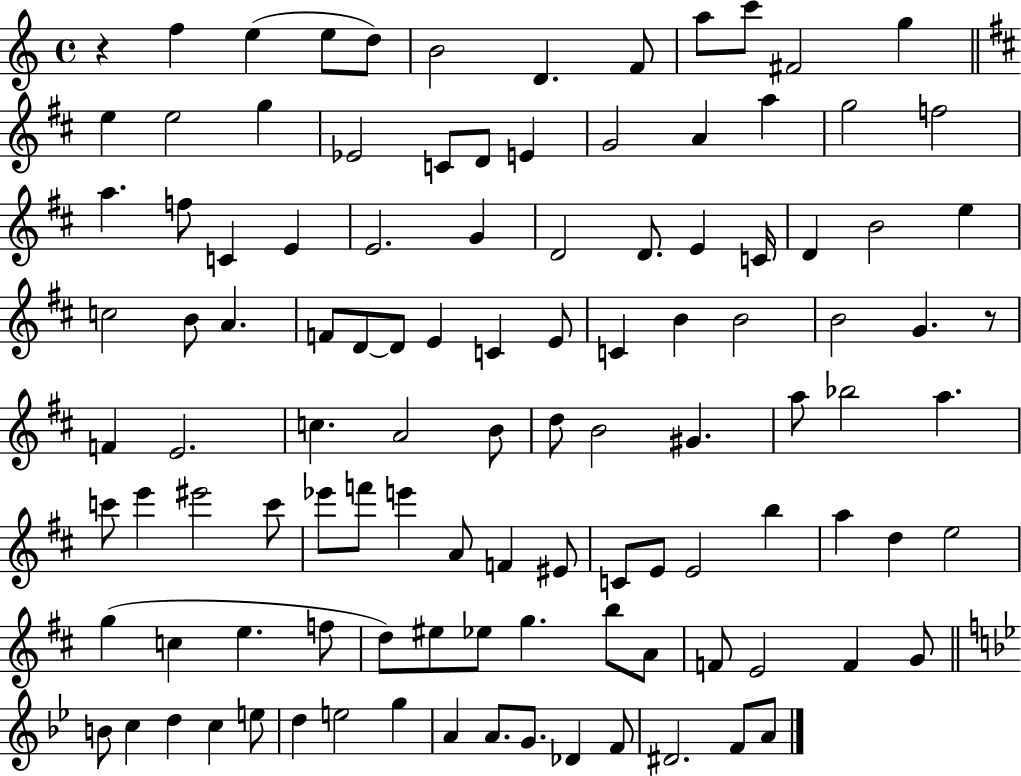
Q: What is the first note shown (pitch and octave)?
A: F5